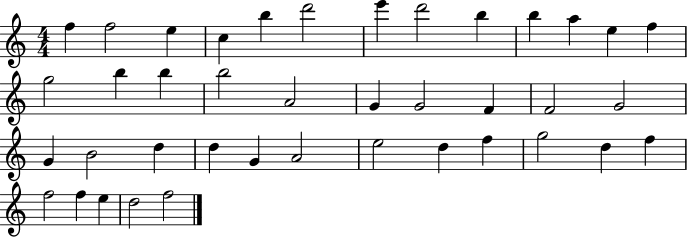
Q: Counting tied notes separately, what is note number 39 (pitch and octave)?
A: D5